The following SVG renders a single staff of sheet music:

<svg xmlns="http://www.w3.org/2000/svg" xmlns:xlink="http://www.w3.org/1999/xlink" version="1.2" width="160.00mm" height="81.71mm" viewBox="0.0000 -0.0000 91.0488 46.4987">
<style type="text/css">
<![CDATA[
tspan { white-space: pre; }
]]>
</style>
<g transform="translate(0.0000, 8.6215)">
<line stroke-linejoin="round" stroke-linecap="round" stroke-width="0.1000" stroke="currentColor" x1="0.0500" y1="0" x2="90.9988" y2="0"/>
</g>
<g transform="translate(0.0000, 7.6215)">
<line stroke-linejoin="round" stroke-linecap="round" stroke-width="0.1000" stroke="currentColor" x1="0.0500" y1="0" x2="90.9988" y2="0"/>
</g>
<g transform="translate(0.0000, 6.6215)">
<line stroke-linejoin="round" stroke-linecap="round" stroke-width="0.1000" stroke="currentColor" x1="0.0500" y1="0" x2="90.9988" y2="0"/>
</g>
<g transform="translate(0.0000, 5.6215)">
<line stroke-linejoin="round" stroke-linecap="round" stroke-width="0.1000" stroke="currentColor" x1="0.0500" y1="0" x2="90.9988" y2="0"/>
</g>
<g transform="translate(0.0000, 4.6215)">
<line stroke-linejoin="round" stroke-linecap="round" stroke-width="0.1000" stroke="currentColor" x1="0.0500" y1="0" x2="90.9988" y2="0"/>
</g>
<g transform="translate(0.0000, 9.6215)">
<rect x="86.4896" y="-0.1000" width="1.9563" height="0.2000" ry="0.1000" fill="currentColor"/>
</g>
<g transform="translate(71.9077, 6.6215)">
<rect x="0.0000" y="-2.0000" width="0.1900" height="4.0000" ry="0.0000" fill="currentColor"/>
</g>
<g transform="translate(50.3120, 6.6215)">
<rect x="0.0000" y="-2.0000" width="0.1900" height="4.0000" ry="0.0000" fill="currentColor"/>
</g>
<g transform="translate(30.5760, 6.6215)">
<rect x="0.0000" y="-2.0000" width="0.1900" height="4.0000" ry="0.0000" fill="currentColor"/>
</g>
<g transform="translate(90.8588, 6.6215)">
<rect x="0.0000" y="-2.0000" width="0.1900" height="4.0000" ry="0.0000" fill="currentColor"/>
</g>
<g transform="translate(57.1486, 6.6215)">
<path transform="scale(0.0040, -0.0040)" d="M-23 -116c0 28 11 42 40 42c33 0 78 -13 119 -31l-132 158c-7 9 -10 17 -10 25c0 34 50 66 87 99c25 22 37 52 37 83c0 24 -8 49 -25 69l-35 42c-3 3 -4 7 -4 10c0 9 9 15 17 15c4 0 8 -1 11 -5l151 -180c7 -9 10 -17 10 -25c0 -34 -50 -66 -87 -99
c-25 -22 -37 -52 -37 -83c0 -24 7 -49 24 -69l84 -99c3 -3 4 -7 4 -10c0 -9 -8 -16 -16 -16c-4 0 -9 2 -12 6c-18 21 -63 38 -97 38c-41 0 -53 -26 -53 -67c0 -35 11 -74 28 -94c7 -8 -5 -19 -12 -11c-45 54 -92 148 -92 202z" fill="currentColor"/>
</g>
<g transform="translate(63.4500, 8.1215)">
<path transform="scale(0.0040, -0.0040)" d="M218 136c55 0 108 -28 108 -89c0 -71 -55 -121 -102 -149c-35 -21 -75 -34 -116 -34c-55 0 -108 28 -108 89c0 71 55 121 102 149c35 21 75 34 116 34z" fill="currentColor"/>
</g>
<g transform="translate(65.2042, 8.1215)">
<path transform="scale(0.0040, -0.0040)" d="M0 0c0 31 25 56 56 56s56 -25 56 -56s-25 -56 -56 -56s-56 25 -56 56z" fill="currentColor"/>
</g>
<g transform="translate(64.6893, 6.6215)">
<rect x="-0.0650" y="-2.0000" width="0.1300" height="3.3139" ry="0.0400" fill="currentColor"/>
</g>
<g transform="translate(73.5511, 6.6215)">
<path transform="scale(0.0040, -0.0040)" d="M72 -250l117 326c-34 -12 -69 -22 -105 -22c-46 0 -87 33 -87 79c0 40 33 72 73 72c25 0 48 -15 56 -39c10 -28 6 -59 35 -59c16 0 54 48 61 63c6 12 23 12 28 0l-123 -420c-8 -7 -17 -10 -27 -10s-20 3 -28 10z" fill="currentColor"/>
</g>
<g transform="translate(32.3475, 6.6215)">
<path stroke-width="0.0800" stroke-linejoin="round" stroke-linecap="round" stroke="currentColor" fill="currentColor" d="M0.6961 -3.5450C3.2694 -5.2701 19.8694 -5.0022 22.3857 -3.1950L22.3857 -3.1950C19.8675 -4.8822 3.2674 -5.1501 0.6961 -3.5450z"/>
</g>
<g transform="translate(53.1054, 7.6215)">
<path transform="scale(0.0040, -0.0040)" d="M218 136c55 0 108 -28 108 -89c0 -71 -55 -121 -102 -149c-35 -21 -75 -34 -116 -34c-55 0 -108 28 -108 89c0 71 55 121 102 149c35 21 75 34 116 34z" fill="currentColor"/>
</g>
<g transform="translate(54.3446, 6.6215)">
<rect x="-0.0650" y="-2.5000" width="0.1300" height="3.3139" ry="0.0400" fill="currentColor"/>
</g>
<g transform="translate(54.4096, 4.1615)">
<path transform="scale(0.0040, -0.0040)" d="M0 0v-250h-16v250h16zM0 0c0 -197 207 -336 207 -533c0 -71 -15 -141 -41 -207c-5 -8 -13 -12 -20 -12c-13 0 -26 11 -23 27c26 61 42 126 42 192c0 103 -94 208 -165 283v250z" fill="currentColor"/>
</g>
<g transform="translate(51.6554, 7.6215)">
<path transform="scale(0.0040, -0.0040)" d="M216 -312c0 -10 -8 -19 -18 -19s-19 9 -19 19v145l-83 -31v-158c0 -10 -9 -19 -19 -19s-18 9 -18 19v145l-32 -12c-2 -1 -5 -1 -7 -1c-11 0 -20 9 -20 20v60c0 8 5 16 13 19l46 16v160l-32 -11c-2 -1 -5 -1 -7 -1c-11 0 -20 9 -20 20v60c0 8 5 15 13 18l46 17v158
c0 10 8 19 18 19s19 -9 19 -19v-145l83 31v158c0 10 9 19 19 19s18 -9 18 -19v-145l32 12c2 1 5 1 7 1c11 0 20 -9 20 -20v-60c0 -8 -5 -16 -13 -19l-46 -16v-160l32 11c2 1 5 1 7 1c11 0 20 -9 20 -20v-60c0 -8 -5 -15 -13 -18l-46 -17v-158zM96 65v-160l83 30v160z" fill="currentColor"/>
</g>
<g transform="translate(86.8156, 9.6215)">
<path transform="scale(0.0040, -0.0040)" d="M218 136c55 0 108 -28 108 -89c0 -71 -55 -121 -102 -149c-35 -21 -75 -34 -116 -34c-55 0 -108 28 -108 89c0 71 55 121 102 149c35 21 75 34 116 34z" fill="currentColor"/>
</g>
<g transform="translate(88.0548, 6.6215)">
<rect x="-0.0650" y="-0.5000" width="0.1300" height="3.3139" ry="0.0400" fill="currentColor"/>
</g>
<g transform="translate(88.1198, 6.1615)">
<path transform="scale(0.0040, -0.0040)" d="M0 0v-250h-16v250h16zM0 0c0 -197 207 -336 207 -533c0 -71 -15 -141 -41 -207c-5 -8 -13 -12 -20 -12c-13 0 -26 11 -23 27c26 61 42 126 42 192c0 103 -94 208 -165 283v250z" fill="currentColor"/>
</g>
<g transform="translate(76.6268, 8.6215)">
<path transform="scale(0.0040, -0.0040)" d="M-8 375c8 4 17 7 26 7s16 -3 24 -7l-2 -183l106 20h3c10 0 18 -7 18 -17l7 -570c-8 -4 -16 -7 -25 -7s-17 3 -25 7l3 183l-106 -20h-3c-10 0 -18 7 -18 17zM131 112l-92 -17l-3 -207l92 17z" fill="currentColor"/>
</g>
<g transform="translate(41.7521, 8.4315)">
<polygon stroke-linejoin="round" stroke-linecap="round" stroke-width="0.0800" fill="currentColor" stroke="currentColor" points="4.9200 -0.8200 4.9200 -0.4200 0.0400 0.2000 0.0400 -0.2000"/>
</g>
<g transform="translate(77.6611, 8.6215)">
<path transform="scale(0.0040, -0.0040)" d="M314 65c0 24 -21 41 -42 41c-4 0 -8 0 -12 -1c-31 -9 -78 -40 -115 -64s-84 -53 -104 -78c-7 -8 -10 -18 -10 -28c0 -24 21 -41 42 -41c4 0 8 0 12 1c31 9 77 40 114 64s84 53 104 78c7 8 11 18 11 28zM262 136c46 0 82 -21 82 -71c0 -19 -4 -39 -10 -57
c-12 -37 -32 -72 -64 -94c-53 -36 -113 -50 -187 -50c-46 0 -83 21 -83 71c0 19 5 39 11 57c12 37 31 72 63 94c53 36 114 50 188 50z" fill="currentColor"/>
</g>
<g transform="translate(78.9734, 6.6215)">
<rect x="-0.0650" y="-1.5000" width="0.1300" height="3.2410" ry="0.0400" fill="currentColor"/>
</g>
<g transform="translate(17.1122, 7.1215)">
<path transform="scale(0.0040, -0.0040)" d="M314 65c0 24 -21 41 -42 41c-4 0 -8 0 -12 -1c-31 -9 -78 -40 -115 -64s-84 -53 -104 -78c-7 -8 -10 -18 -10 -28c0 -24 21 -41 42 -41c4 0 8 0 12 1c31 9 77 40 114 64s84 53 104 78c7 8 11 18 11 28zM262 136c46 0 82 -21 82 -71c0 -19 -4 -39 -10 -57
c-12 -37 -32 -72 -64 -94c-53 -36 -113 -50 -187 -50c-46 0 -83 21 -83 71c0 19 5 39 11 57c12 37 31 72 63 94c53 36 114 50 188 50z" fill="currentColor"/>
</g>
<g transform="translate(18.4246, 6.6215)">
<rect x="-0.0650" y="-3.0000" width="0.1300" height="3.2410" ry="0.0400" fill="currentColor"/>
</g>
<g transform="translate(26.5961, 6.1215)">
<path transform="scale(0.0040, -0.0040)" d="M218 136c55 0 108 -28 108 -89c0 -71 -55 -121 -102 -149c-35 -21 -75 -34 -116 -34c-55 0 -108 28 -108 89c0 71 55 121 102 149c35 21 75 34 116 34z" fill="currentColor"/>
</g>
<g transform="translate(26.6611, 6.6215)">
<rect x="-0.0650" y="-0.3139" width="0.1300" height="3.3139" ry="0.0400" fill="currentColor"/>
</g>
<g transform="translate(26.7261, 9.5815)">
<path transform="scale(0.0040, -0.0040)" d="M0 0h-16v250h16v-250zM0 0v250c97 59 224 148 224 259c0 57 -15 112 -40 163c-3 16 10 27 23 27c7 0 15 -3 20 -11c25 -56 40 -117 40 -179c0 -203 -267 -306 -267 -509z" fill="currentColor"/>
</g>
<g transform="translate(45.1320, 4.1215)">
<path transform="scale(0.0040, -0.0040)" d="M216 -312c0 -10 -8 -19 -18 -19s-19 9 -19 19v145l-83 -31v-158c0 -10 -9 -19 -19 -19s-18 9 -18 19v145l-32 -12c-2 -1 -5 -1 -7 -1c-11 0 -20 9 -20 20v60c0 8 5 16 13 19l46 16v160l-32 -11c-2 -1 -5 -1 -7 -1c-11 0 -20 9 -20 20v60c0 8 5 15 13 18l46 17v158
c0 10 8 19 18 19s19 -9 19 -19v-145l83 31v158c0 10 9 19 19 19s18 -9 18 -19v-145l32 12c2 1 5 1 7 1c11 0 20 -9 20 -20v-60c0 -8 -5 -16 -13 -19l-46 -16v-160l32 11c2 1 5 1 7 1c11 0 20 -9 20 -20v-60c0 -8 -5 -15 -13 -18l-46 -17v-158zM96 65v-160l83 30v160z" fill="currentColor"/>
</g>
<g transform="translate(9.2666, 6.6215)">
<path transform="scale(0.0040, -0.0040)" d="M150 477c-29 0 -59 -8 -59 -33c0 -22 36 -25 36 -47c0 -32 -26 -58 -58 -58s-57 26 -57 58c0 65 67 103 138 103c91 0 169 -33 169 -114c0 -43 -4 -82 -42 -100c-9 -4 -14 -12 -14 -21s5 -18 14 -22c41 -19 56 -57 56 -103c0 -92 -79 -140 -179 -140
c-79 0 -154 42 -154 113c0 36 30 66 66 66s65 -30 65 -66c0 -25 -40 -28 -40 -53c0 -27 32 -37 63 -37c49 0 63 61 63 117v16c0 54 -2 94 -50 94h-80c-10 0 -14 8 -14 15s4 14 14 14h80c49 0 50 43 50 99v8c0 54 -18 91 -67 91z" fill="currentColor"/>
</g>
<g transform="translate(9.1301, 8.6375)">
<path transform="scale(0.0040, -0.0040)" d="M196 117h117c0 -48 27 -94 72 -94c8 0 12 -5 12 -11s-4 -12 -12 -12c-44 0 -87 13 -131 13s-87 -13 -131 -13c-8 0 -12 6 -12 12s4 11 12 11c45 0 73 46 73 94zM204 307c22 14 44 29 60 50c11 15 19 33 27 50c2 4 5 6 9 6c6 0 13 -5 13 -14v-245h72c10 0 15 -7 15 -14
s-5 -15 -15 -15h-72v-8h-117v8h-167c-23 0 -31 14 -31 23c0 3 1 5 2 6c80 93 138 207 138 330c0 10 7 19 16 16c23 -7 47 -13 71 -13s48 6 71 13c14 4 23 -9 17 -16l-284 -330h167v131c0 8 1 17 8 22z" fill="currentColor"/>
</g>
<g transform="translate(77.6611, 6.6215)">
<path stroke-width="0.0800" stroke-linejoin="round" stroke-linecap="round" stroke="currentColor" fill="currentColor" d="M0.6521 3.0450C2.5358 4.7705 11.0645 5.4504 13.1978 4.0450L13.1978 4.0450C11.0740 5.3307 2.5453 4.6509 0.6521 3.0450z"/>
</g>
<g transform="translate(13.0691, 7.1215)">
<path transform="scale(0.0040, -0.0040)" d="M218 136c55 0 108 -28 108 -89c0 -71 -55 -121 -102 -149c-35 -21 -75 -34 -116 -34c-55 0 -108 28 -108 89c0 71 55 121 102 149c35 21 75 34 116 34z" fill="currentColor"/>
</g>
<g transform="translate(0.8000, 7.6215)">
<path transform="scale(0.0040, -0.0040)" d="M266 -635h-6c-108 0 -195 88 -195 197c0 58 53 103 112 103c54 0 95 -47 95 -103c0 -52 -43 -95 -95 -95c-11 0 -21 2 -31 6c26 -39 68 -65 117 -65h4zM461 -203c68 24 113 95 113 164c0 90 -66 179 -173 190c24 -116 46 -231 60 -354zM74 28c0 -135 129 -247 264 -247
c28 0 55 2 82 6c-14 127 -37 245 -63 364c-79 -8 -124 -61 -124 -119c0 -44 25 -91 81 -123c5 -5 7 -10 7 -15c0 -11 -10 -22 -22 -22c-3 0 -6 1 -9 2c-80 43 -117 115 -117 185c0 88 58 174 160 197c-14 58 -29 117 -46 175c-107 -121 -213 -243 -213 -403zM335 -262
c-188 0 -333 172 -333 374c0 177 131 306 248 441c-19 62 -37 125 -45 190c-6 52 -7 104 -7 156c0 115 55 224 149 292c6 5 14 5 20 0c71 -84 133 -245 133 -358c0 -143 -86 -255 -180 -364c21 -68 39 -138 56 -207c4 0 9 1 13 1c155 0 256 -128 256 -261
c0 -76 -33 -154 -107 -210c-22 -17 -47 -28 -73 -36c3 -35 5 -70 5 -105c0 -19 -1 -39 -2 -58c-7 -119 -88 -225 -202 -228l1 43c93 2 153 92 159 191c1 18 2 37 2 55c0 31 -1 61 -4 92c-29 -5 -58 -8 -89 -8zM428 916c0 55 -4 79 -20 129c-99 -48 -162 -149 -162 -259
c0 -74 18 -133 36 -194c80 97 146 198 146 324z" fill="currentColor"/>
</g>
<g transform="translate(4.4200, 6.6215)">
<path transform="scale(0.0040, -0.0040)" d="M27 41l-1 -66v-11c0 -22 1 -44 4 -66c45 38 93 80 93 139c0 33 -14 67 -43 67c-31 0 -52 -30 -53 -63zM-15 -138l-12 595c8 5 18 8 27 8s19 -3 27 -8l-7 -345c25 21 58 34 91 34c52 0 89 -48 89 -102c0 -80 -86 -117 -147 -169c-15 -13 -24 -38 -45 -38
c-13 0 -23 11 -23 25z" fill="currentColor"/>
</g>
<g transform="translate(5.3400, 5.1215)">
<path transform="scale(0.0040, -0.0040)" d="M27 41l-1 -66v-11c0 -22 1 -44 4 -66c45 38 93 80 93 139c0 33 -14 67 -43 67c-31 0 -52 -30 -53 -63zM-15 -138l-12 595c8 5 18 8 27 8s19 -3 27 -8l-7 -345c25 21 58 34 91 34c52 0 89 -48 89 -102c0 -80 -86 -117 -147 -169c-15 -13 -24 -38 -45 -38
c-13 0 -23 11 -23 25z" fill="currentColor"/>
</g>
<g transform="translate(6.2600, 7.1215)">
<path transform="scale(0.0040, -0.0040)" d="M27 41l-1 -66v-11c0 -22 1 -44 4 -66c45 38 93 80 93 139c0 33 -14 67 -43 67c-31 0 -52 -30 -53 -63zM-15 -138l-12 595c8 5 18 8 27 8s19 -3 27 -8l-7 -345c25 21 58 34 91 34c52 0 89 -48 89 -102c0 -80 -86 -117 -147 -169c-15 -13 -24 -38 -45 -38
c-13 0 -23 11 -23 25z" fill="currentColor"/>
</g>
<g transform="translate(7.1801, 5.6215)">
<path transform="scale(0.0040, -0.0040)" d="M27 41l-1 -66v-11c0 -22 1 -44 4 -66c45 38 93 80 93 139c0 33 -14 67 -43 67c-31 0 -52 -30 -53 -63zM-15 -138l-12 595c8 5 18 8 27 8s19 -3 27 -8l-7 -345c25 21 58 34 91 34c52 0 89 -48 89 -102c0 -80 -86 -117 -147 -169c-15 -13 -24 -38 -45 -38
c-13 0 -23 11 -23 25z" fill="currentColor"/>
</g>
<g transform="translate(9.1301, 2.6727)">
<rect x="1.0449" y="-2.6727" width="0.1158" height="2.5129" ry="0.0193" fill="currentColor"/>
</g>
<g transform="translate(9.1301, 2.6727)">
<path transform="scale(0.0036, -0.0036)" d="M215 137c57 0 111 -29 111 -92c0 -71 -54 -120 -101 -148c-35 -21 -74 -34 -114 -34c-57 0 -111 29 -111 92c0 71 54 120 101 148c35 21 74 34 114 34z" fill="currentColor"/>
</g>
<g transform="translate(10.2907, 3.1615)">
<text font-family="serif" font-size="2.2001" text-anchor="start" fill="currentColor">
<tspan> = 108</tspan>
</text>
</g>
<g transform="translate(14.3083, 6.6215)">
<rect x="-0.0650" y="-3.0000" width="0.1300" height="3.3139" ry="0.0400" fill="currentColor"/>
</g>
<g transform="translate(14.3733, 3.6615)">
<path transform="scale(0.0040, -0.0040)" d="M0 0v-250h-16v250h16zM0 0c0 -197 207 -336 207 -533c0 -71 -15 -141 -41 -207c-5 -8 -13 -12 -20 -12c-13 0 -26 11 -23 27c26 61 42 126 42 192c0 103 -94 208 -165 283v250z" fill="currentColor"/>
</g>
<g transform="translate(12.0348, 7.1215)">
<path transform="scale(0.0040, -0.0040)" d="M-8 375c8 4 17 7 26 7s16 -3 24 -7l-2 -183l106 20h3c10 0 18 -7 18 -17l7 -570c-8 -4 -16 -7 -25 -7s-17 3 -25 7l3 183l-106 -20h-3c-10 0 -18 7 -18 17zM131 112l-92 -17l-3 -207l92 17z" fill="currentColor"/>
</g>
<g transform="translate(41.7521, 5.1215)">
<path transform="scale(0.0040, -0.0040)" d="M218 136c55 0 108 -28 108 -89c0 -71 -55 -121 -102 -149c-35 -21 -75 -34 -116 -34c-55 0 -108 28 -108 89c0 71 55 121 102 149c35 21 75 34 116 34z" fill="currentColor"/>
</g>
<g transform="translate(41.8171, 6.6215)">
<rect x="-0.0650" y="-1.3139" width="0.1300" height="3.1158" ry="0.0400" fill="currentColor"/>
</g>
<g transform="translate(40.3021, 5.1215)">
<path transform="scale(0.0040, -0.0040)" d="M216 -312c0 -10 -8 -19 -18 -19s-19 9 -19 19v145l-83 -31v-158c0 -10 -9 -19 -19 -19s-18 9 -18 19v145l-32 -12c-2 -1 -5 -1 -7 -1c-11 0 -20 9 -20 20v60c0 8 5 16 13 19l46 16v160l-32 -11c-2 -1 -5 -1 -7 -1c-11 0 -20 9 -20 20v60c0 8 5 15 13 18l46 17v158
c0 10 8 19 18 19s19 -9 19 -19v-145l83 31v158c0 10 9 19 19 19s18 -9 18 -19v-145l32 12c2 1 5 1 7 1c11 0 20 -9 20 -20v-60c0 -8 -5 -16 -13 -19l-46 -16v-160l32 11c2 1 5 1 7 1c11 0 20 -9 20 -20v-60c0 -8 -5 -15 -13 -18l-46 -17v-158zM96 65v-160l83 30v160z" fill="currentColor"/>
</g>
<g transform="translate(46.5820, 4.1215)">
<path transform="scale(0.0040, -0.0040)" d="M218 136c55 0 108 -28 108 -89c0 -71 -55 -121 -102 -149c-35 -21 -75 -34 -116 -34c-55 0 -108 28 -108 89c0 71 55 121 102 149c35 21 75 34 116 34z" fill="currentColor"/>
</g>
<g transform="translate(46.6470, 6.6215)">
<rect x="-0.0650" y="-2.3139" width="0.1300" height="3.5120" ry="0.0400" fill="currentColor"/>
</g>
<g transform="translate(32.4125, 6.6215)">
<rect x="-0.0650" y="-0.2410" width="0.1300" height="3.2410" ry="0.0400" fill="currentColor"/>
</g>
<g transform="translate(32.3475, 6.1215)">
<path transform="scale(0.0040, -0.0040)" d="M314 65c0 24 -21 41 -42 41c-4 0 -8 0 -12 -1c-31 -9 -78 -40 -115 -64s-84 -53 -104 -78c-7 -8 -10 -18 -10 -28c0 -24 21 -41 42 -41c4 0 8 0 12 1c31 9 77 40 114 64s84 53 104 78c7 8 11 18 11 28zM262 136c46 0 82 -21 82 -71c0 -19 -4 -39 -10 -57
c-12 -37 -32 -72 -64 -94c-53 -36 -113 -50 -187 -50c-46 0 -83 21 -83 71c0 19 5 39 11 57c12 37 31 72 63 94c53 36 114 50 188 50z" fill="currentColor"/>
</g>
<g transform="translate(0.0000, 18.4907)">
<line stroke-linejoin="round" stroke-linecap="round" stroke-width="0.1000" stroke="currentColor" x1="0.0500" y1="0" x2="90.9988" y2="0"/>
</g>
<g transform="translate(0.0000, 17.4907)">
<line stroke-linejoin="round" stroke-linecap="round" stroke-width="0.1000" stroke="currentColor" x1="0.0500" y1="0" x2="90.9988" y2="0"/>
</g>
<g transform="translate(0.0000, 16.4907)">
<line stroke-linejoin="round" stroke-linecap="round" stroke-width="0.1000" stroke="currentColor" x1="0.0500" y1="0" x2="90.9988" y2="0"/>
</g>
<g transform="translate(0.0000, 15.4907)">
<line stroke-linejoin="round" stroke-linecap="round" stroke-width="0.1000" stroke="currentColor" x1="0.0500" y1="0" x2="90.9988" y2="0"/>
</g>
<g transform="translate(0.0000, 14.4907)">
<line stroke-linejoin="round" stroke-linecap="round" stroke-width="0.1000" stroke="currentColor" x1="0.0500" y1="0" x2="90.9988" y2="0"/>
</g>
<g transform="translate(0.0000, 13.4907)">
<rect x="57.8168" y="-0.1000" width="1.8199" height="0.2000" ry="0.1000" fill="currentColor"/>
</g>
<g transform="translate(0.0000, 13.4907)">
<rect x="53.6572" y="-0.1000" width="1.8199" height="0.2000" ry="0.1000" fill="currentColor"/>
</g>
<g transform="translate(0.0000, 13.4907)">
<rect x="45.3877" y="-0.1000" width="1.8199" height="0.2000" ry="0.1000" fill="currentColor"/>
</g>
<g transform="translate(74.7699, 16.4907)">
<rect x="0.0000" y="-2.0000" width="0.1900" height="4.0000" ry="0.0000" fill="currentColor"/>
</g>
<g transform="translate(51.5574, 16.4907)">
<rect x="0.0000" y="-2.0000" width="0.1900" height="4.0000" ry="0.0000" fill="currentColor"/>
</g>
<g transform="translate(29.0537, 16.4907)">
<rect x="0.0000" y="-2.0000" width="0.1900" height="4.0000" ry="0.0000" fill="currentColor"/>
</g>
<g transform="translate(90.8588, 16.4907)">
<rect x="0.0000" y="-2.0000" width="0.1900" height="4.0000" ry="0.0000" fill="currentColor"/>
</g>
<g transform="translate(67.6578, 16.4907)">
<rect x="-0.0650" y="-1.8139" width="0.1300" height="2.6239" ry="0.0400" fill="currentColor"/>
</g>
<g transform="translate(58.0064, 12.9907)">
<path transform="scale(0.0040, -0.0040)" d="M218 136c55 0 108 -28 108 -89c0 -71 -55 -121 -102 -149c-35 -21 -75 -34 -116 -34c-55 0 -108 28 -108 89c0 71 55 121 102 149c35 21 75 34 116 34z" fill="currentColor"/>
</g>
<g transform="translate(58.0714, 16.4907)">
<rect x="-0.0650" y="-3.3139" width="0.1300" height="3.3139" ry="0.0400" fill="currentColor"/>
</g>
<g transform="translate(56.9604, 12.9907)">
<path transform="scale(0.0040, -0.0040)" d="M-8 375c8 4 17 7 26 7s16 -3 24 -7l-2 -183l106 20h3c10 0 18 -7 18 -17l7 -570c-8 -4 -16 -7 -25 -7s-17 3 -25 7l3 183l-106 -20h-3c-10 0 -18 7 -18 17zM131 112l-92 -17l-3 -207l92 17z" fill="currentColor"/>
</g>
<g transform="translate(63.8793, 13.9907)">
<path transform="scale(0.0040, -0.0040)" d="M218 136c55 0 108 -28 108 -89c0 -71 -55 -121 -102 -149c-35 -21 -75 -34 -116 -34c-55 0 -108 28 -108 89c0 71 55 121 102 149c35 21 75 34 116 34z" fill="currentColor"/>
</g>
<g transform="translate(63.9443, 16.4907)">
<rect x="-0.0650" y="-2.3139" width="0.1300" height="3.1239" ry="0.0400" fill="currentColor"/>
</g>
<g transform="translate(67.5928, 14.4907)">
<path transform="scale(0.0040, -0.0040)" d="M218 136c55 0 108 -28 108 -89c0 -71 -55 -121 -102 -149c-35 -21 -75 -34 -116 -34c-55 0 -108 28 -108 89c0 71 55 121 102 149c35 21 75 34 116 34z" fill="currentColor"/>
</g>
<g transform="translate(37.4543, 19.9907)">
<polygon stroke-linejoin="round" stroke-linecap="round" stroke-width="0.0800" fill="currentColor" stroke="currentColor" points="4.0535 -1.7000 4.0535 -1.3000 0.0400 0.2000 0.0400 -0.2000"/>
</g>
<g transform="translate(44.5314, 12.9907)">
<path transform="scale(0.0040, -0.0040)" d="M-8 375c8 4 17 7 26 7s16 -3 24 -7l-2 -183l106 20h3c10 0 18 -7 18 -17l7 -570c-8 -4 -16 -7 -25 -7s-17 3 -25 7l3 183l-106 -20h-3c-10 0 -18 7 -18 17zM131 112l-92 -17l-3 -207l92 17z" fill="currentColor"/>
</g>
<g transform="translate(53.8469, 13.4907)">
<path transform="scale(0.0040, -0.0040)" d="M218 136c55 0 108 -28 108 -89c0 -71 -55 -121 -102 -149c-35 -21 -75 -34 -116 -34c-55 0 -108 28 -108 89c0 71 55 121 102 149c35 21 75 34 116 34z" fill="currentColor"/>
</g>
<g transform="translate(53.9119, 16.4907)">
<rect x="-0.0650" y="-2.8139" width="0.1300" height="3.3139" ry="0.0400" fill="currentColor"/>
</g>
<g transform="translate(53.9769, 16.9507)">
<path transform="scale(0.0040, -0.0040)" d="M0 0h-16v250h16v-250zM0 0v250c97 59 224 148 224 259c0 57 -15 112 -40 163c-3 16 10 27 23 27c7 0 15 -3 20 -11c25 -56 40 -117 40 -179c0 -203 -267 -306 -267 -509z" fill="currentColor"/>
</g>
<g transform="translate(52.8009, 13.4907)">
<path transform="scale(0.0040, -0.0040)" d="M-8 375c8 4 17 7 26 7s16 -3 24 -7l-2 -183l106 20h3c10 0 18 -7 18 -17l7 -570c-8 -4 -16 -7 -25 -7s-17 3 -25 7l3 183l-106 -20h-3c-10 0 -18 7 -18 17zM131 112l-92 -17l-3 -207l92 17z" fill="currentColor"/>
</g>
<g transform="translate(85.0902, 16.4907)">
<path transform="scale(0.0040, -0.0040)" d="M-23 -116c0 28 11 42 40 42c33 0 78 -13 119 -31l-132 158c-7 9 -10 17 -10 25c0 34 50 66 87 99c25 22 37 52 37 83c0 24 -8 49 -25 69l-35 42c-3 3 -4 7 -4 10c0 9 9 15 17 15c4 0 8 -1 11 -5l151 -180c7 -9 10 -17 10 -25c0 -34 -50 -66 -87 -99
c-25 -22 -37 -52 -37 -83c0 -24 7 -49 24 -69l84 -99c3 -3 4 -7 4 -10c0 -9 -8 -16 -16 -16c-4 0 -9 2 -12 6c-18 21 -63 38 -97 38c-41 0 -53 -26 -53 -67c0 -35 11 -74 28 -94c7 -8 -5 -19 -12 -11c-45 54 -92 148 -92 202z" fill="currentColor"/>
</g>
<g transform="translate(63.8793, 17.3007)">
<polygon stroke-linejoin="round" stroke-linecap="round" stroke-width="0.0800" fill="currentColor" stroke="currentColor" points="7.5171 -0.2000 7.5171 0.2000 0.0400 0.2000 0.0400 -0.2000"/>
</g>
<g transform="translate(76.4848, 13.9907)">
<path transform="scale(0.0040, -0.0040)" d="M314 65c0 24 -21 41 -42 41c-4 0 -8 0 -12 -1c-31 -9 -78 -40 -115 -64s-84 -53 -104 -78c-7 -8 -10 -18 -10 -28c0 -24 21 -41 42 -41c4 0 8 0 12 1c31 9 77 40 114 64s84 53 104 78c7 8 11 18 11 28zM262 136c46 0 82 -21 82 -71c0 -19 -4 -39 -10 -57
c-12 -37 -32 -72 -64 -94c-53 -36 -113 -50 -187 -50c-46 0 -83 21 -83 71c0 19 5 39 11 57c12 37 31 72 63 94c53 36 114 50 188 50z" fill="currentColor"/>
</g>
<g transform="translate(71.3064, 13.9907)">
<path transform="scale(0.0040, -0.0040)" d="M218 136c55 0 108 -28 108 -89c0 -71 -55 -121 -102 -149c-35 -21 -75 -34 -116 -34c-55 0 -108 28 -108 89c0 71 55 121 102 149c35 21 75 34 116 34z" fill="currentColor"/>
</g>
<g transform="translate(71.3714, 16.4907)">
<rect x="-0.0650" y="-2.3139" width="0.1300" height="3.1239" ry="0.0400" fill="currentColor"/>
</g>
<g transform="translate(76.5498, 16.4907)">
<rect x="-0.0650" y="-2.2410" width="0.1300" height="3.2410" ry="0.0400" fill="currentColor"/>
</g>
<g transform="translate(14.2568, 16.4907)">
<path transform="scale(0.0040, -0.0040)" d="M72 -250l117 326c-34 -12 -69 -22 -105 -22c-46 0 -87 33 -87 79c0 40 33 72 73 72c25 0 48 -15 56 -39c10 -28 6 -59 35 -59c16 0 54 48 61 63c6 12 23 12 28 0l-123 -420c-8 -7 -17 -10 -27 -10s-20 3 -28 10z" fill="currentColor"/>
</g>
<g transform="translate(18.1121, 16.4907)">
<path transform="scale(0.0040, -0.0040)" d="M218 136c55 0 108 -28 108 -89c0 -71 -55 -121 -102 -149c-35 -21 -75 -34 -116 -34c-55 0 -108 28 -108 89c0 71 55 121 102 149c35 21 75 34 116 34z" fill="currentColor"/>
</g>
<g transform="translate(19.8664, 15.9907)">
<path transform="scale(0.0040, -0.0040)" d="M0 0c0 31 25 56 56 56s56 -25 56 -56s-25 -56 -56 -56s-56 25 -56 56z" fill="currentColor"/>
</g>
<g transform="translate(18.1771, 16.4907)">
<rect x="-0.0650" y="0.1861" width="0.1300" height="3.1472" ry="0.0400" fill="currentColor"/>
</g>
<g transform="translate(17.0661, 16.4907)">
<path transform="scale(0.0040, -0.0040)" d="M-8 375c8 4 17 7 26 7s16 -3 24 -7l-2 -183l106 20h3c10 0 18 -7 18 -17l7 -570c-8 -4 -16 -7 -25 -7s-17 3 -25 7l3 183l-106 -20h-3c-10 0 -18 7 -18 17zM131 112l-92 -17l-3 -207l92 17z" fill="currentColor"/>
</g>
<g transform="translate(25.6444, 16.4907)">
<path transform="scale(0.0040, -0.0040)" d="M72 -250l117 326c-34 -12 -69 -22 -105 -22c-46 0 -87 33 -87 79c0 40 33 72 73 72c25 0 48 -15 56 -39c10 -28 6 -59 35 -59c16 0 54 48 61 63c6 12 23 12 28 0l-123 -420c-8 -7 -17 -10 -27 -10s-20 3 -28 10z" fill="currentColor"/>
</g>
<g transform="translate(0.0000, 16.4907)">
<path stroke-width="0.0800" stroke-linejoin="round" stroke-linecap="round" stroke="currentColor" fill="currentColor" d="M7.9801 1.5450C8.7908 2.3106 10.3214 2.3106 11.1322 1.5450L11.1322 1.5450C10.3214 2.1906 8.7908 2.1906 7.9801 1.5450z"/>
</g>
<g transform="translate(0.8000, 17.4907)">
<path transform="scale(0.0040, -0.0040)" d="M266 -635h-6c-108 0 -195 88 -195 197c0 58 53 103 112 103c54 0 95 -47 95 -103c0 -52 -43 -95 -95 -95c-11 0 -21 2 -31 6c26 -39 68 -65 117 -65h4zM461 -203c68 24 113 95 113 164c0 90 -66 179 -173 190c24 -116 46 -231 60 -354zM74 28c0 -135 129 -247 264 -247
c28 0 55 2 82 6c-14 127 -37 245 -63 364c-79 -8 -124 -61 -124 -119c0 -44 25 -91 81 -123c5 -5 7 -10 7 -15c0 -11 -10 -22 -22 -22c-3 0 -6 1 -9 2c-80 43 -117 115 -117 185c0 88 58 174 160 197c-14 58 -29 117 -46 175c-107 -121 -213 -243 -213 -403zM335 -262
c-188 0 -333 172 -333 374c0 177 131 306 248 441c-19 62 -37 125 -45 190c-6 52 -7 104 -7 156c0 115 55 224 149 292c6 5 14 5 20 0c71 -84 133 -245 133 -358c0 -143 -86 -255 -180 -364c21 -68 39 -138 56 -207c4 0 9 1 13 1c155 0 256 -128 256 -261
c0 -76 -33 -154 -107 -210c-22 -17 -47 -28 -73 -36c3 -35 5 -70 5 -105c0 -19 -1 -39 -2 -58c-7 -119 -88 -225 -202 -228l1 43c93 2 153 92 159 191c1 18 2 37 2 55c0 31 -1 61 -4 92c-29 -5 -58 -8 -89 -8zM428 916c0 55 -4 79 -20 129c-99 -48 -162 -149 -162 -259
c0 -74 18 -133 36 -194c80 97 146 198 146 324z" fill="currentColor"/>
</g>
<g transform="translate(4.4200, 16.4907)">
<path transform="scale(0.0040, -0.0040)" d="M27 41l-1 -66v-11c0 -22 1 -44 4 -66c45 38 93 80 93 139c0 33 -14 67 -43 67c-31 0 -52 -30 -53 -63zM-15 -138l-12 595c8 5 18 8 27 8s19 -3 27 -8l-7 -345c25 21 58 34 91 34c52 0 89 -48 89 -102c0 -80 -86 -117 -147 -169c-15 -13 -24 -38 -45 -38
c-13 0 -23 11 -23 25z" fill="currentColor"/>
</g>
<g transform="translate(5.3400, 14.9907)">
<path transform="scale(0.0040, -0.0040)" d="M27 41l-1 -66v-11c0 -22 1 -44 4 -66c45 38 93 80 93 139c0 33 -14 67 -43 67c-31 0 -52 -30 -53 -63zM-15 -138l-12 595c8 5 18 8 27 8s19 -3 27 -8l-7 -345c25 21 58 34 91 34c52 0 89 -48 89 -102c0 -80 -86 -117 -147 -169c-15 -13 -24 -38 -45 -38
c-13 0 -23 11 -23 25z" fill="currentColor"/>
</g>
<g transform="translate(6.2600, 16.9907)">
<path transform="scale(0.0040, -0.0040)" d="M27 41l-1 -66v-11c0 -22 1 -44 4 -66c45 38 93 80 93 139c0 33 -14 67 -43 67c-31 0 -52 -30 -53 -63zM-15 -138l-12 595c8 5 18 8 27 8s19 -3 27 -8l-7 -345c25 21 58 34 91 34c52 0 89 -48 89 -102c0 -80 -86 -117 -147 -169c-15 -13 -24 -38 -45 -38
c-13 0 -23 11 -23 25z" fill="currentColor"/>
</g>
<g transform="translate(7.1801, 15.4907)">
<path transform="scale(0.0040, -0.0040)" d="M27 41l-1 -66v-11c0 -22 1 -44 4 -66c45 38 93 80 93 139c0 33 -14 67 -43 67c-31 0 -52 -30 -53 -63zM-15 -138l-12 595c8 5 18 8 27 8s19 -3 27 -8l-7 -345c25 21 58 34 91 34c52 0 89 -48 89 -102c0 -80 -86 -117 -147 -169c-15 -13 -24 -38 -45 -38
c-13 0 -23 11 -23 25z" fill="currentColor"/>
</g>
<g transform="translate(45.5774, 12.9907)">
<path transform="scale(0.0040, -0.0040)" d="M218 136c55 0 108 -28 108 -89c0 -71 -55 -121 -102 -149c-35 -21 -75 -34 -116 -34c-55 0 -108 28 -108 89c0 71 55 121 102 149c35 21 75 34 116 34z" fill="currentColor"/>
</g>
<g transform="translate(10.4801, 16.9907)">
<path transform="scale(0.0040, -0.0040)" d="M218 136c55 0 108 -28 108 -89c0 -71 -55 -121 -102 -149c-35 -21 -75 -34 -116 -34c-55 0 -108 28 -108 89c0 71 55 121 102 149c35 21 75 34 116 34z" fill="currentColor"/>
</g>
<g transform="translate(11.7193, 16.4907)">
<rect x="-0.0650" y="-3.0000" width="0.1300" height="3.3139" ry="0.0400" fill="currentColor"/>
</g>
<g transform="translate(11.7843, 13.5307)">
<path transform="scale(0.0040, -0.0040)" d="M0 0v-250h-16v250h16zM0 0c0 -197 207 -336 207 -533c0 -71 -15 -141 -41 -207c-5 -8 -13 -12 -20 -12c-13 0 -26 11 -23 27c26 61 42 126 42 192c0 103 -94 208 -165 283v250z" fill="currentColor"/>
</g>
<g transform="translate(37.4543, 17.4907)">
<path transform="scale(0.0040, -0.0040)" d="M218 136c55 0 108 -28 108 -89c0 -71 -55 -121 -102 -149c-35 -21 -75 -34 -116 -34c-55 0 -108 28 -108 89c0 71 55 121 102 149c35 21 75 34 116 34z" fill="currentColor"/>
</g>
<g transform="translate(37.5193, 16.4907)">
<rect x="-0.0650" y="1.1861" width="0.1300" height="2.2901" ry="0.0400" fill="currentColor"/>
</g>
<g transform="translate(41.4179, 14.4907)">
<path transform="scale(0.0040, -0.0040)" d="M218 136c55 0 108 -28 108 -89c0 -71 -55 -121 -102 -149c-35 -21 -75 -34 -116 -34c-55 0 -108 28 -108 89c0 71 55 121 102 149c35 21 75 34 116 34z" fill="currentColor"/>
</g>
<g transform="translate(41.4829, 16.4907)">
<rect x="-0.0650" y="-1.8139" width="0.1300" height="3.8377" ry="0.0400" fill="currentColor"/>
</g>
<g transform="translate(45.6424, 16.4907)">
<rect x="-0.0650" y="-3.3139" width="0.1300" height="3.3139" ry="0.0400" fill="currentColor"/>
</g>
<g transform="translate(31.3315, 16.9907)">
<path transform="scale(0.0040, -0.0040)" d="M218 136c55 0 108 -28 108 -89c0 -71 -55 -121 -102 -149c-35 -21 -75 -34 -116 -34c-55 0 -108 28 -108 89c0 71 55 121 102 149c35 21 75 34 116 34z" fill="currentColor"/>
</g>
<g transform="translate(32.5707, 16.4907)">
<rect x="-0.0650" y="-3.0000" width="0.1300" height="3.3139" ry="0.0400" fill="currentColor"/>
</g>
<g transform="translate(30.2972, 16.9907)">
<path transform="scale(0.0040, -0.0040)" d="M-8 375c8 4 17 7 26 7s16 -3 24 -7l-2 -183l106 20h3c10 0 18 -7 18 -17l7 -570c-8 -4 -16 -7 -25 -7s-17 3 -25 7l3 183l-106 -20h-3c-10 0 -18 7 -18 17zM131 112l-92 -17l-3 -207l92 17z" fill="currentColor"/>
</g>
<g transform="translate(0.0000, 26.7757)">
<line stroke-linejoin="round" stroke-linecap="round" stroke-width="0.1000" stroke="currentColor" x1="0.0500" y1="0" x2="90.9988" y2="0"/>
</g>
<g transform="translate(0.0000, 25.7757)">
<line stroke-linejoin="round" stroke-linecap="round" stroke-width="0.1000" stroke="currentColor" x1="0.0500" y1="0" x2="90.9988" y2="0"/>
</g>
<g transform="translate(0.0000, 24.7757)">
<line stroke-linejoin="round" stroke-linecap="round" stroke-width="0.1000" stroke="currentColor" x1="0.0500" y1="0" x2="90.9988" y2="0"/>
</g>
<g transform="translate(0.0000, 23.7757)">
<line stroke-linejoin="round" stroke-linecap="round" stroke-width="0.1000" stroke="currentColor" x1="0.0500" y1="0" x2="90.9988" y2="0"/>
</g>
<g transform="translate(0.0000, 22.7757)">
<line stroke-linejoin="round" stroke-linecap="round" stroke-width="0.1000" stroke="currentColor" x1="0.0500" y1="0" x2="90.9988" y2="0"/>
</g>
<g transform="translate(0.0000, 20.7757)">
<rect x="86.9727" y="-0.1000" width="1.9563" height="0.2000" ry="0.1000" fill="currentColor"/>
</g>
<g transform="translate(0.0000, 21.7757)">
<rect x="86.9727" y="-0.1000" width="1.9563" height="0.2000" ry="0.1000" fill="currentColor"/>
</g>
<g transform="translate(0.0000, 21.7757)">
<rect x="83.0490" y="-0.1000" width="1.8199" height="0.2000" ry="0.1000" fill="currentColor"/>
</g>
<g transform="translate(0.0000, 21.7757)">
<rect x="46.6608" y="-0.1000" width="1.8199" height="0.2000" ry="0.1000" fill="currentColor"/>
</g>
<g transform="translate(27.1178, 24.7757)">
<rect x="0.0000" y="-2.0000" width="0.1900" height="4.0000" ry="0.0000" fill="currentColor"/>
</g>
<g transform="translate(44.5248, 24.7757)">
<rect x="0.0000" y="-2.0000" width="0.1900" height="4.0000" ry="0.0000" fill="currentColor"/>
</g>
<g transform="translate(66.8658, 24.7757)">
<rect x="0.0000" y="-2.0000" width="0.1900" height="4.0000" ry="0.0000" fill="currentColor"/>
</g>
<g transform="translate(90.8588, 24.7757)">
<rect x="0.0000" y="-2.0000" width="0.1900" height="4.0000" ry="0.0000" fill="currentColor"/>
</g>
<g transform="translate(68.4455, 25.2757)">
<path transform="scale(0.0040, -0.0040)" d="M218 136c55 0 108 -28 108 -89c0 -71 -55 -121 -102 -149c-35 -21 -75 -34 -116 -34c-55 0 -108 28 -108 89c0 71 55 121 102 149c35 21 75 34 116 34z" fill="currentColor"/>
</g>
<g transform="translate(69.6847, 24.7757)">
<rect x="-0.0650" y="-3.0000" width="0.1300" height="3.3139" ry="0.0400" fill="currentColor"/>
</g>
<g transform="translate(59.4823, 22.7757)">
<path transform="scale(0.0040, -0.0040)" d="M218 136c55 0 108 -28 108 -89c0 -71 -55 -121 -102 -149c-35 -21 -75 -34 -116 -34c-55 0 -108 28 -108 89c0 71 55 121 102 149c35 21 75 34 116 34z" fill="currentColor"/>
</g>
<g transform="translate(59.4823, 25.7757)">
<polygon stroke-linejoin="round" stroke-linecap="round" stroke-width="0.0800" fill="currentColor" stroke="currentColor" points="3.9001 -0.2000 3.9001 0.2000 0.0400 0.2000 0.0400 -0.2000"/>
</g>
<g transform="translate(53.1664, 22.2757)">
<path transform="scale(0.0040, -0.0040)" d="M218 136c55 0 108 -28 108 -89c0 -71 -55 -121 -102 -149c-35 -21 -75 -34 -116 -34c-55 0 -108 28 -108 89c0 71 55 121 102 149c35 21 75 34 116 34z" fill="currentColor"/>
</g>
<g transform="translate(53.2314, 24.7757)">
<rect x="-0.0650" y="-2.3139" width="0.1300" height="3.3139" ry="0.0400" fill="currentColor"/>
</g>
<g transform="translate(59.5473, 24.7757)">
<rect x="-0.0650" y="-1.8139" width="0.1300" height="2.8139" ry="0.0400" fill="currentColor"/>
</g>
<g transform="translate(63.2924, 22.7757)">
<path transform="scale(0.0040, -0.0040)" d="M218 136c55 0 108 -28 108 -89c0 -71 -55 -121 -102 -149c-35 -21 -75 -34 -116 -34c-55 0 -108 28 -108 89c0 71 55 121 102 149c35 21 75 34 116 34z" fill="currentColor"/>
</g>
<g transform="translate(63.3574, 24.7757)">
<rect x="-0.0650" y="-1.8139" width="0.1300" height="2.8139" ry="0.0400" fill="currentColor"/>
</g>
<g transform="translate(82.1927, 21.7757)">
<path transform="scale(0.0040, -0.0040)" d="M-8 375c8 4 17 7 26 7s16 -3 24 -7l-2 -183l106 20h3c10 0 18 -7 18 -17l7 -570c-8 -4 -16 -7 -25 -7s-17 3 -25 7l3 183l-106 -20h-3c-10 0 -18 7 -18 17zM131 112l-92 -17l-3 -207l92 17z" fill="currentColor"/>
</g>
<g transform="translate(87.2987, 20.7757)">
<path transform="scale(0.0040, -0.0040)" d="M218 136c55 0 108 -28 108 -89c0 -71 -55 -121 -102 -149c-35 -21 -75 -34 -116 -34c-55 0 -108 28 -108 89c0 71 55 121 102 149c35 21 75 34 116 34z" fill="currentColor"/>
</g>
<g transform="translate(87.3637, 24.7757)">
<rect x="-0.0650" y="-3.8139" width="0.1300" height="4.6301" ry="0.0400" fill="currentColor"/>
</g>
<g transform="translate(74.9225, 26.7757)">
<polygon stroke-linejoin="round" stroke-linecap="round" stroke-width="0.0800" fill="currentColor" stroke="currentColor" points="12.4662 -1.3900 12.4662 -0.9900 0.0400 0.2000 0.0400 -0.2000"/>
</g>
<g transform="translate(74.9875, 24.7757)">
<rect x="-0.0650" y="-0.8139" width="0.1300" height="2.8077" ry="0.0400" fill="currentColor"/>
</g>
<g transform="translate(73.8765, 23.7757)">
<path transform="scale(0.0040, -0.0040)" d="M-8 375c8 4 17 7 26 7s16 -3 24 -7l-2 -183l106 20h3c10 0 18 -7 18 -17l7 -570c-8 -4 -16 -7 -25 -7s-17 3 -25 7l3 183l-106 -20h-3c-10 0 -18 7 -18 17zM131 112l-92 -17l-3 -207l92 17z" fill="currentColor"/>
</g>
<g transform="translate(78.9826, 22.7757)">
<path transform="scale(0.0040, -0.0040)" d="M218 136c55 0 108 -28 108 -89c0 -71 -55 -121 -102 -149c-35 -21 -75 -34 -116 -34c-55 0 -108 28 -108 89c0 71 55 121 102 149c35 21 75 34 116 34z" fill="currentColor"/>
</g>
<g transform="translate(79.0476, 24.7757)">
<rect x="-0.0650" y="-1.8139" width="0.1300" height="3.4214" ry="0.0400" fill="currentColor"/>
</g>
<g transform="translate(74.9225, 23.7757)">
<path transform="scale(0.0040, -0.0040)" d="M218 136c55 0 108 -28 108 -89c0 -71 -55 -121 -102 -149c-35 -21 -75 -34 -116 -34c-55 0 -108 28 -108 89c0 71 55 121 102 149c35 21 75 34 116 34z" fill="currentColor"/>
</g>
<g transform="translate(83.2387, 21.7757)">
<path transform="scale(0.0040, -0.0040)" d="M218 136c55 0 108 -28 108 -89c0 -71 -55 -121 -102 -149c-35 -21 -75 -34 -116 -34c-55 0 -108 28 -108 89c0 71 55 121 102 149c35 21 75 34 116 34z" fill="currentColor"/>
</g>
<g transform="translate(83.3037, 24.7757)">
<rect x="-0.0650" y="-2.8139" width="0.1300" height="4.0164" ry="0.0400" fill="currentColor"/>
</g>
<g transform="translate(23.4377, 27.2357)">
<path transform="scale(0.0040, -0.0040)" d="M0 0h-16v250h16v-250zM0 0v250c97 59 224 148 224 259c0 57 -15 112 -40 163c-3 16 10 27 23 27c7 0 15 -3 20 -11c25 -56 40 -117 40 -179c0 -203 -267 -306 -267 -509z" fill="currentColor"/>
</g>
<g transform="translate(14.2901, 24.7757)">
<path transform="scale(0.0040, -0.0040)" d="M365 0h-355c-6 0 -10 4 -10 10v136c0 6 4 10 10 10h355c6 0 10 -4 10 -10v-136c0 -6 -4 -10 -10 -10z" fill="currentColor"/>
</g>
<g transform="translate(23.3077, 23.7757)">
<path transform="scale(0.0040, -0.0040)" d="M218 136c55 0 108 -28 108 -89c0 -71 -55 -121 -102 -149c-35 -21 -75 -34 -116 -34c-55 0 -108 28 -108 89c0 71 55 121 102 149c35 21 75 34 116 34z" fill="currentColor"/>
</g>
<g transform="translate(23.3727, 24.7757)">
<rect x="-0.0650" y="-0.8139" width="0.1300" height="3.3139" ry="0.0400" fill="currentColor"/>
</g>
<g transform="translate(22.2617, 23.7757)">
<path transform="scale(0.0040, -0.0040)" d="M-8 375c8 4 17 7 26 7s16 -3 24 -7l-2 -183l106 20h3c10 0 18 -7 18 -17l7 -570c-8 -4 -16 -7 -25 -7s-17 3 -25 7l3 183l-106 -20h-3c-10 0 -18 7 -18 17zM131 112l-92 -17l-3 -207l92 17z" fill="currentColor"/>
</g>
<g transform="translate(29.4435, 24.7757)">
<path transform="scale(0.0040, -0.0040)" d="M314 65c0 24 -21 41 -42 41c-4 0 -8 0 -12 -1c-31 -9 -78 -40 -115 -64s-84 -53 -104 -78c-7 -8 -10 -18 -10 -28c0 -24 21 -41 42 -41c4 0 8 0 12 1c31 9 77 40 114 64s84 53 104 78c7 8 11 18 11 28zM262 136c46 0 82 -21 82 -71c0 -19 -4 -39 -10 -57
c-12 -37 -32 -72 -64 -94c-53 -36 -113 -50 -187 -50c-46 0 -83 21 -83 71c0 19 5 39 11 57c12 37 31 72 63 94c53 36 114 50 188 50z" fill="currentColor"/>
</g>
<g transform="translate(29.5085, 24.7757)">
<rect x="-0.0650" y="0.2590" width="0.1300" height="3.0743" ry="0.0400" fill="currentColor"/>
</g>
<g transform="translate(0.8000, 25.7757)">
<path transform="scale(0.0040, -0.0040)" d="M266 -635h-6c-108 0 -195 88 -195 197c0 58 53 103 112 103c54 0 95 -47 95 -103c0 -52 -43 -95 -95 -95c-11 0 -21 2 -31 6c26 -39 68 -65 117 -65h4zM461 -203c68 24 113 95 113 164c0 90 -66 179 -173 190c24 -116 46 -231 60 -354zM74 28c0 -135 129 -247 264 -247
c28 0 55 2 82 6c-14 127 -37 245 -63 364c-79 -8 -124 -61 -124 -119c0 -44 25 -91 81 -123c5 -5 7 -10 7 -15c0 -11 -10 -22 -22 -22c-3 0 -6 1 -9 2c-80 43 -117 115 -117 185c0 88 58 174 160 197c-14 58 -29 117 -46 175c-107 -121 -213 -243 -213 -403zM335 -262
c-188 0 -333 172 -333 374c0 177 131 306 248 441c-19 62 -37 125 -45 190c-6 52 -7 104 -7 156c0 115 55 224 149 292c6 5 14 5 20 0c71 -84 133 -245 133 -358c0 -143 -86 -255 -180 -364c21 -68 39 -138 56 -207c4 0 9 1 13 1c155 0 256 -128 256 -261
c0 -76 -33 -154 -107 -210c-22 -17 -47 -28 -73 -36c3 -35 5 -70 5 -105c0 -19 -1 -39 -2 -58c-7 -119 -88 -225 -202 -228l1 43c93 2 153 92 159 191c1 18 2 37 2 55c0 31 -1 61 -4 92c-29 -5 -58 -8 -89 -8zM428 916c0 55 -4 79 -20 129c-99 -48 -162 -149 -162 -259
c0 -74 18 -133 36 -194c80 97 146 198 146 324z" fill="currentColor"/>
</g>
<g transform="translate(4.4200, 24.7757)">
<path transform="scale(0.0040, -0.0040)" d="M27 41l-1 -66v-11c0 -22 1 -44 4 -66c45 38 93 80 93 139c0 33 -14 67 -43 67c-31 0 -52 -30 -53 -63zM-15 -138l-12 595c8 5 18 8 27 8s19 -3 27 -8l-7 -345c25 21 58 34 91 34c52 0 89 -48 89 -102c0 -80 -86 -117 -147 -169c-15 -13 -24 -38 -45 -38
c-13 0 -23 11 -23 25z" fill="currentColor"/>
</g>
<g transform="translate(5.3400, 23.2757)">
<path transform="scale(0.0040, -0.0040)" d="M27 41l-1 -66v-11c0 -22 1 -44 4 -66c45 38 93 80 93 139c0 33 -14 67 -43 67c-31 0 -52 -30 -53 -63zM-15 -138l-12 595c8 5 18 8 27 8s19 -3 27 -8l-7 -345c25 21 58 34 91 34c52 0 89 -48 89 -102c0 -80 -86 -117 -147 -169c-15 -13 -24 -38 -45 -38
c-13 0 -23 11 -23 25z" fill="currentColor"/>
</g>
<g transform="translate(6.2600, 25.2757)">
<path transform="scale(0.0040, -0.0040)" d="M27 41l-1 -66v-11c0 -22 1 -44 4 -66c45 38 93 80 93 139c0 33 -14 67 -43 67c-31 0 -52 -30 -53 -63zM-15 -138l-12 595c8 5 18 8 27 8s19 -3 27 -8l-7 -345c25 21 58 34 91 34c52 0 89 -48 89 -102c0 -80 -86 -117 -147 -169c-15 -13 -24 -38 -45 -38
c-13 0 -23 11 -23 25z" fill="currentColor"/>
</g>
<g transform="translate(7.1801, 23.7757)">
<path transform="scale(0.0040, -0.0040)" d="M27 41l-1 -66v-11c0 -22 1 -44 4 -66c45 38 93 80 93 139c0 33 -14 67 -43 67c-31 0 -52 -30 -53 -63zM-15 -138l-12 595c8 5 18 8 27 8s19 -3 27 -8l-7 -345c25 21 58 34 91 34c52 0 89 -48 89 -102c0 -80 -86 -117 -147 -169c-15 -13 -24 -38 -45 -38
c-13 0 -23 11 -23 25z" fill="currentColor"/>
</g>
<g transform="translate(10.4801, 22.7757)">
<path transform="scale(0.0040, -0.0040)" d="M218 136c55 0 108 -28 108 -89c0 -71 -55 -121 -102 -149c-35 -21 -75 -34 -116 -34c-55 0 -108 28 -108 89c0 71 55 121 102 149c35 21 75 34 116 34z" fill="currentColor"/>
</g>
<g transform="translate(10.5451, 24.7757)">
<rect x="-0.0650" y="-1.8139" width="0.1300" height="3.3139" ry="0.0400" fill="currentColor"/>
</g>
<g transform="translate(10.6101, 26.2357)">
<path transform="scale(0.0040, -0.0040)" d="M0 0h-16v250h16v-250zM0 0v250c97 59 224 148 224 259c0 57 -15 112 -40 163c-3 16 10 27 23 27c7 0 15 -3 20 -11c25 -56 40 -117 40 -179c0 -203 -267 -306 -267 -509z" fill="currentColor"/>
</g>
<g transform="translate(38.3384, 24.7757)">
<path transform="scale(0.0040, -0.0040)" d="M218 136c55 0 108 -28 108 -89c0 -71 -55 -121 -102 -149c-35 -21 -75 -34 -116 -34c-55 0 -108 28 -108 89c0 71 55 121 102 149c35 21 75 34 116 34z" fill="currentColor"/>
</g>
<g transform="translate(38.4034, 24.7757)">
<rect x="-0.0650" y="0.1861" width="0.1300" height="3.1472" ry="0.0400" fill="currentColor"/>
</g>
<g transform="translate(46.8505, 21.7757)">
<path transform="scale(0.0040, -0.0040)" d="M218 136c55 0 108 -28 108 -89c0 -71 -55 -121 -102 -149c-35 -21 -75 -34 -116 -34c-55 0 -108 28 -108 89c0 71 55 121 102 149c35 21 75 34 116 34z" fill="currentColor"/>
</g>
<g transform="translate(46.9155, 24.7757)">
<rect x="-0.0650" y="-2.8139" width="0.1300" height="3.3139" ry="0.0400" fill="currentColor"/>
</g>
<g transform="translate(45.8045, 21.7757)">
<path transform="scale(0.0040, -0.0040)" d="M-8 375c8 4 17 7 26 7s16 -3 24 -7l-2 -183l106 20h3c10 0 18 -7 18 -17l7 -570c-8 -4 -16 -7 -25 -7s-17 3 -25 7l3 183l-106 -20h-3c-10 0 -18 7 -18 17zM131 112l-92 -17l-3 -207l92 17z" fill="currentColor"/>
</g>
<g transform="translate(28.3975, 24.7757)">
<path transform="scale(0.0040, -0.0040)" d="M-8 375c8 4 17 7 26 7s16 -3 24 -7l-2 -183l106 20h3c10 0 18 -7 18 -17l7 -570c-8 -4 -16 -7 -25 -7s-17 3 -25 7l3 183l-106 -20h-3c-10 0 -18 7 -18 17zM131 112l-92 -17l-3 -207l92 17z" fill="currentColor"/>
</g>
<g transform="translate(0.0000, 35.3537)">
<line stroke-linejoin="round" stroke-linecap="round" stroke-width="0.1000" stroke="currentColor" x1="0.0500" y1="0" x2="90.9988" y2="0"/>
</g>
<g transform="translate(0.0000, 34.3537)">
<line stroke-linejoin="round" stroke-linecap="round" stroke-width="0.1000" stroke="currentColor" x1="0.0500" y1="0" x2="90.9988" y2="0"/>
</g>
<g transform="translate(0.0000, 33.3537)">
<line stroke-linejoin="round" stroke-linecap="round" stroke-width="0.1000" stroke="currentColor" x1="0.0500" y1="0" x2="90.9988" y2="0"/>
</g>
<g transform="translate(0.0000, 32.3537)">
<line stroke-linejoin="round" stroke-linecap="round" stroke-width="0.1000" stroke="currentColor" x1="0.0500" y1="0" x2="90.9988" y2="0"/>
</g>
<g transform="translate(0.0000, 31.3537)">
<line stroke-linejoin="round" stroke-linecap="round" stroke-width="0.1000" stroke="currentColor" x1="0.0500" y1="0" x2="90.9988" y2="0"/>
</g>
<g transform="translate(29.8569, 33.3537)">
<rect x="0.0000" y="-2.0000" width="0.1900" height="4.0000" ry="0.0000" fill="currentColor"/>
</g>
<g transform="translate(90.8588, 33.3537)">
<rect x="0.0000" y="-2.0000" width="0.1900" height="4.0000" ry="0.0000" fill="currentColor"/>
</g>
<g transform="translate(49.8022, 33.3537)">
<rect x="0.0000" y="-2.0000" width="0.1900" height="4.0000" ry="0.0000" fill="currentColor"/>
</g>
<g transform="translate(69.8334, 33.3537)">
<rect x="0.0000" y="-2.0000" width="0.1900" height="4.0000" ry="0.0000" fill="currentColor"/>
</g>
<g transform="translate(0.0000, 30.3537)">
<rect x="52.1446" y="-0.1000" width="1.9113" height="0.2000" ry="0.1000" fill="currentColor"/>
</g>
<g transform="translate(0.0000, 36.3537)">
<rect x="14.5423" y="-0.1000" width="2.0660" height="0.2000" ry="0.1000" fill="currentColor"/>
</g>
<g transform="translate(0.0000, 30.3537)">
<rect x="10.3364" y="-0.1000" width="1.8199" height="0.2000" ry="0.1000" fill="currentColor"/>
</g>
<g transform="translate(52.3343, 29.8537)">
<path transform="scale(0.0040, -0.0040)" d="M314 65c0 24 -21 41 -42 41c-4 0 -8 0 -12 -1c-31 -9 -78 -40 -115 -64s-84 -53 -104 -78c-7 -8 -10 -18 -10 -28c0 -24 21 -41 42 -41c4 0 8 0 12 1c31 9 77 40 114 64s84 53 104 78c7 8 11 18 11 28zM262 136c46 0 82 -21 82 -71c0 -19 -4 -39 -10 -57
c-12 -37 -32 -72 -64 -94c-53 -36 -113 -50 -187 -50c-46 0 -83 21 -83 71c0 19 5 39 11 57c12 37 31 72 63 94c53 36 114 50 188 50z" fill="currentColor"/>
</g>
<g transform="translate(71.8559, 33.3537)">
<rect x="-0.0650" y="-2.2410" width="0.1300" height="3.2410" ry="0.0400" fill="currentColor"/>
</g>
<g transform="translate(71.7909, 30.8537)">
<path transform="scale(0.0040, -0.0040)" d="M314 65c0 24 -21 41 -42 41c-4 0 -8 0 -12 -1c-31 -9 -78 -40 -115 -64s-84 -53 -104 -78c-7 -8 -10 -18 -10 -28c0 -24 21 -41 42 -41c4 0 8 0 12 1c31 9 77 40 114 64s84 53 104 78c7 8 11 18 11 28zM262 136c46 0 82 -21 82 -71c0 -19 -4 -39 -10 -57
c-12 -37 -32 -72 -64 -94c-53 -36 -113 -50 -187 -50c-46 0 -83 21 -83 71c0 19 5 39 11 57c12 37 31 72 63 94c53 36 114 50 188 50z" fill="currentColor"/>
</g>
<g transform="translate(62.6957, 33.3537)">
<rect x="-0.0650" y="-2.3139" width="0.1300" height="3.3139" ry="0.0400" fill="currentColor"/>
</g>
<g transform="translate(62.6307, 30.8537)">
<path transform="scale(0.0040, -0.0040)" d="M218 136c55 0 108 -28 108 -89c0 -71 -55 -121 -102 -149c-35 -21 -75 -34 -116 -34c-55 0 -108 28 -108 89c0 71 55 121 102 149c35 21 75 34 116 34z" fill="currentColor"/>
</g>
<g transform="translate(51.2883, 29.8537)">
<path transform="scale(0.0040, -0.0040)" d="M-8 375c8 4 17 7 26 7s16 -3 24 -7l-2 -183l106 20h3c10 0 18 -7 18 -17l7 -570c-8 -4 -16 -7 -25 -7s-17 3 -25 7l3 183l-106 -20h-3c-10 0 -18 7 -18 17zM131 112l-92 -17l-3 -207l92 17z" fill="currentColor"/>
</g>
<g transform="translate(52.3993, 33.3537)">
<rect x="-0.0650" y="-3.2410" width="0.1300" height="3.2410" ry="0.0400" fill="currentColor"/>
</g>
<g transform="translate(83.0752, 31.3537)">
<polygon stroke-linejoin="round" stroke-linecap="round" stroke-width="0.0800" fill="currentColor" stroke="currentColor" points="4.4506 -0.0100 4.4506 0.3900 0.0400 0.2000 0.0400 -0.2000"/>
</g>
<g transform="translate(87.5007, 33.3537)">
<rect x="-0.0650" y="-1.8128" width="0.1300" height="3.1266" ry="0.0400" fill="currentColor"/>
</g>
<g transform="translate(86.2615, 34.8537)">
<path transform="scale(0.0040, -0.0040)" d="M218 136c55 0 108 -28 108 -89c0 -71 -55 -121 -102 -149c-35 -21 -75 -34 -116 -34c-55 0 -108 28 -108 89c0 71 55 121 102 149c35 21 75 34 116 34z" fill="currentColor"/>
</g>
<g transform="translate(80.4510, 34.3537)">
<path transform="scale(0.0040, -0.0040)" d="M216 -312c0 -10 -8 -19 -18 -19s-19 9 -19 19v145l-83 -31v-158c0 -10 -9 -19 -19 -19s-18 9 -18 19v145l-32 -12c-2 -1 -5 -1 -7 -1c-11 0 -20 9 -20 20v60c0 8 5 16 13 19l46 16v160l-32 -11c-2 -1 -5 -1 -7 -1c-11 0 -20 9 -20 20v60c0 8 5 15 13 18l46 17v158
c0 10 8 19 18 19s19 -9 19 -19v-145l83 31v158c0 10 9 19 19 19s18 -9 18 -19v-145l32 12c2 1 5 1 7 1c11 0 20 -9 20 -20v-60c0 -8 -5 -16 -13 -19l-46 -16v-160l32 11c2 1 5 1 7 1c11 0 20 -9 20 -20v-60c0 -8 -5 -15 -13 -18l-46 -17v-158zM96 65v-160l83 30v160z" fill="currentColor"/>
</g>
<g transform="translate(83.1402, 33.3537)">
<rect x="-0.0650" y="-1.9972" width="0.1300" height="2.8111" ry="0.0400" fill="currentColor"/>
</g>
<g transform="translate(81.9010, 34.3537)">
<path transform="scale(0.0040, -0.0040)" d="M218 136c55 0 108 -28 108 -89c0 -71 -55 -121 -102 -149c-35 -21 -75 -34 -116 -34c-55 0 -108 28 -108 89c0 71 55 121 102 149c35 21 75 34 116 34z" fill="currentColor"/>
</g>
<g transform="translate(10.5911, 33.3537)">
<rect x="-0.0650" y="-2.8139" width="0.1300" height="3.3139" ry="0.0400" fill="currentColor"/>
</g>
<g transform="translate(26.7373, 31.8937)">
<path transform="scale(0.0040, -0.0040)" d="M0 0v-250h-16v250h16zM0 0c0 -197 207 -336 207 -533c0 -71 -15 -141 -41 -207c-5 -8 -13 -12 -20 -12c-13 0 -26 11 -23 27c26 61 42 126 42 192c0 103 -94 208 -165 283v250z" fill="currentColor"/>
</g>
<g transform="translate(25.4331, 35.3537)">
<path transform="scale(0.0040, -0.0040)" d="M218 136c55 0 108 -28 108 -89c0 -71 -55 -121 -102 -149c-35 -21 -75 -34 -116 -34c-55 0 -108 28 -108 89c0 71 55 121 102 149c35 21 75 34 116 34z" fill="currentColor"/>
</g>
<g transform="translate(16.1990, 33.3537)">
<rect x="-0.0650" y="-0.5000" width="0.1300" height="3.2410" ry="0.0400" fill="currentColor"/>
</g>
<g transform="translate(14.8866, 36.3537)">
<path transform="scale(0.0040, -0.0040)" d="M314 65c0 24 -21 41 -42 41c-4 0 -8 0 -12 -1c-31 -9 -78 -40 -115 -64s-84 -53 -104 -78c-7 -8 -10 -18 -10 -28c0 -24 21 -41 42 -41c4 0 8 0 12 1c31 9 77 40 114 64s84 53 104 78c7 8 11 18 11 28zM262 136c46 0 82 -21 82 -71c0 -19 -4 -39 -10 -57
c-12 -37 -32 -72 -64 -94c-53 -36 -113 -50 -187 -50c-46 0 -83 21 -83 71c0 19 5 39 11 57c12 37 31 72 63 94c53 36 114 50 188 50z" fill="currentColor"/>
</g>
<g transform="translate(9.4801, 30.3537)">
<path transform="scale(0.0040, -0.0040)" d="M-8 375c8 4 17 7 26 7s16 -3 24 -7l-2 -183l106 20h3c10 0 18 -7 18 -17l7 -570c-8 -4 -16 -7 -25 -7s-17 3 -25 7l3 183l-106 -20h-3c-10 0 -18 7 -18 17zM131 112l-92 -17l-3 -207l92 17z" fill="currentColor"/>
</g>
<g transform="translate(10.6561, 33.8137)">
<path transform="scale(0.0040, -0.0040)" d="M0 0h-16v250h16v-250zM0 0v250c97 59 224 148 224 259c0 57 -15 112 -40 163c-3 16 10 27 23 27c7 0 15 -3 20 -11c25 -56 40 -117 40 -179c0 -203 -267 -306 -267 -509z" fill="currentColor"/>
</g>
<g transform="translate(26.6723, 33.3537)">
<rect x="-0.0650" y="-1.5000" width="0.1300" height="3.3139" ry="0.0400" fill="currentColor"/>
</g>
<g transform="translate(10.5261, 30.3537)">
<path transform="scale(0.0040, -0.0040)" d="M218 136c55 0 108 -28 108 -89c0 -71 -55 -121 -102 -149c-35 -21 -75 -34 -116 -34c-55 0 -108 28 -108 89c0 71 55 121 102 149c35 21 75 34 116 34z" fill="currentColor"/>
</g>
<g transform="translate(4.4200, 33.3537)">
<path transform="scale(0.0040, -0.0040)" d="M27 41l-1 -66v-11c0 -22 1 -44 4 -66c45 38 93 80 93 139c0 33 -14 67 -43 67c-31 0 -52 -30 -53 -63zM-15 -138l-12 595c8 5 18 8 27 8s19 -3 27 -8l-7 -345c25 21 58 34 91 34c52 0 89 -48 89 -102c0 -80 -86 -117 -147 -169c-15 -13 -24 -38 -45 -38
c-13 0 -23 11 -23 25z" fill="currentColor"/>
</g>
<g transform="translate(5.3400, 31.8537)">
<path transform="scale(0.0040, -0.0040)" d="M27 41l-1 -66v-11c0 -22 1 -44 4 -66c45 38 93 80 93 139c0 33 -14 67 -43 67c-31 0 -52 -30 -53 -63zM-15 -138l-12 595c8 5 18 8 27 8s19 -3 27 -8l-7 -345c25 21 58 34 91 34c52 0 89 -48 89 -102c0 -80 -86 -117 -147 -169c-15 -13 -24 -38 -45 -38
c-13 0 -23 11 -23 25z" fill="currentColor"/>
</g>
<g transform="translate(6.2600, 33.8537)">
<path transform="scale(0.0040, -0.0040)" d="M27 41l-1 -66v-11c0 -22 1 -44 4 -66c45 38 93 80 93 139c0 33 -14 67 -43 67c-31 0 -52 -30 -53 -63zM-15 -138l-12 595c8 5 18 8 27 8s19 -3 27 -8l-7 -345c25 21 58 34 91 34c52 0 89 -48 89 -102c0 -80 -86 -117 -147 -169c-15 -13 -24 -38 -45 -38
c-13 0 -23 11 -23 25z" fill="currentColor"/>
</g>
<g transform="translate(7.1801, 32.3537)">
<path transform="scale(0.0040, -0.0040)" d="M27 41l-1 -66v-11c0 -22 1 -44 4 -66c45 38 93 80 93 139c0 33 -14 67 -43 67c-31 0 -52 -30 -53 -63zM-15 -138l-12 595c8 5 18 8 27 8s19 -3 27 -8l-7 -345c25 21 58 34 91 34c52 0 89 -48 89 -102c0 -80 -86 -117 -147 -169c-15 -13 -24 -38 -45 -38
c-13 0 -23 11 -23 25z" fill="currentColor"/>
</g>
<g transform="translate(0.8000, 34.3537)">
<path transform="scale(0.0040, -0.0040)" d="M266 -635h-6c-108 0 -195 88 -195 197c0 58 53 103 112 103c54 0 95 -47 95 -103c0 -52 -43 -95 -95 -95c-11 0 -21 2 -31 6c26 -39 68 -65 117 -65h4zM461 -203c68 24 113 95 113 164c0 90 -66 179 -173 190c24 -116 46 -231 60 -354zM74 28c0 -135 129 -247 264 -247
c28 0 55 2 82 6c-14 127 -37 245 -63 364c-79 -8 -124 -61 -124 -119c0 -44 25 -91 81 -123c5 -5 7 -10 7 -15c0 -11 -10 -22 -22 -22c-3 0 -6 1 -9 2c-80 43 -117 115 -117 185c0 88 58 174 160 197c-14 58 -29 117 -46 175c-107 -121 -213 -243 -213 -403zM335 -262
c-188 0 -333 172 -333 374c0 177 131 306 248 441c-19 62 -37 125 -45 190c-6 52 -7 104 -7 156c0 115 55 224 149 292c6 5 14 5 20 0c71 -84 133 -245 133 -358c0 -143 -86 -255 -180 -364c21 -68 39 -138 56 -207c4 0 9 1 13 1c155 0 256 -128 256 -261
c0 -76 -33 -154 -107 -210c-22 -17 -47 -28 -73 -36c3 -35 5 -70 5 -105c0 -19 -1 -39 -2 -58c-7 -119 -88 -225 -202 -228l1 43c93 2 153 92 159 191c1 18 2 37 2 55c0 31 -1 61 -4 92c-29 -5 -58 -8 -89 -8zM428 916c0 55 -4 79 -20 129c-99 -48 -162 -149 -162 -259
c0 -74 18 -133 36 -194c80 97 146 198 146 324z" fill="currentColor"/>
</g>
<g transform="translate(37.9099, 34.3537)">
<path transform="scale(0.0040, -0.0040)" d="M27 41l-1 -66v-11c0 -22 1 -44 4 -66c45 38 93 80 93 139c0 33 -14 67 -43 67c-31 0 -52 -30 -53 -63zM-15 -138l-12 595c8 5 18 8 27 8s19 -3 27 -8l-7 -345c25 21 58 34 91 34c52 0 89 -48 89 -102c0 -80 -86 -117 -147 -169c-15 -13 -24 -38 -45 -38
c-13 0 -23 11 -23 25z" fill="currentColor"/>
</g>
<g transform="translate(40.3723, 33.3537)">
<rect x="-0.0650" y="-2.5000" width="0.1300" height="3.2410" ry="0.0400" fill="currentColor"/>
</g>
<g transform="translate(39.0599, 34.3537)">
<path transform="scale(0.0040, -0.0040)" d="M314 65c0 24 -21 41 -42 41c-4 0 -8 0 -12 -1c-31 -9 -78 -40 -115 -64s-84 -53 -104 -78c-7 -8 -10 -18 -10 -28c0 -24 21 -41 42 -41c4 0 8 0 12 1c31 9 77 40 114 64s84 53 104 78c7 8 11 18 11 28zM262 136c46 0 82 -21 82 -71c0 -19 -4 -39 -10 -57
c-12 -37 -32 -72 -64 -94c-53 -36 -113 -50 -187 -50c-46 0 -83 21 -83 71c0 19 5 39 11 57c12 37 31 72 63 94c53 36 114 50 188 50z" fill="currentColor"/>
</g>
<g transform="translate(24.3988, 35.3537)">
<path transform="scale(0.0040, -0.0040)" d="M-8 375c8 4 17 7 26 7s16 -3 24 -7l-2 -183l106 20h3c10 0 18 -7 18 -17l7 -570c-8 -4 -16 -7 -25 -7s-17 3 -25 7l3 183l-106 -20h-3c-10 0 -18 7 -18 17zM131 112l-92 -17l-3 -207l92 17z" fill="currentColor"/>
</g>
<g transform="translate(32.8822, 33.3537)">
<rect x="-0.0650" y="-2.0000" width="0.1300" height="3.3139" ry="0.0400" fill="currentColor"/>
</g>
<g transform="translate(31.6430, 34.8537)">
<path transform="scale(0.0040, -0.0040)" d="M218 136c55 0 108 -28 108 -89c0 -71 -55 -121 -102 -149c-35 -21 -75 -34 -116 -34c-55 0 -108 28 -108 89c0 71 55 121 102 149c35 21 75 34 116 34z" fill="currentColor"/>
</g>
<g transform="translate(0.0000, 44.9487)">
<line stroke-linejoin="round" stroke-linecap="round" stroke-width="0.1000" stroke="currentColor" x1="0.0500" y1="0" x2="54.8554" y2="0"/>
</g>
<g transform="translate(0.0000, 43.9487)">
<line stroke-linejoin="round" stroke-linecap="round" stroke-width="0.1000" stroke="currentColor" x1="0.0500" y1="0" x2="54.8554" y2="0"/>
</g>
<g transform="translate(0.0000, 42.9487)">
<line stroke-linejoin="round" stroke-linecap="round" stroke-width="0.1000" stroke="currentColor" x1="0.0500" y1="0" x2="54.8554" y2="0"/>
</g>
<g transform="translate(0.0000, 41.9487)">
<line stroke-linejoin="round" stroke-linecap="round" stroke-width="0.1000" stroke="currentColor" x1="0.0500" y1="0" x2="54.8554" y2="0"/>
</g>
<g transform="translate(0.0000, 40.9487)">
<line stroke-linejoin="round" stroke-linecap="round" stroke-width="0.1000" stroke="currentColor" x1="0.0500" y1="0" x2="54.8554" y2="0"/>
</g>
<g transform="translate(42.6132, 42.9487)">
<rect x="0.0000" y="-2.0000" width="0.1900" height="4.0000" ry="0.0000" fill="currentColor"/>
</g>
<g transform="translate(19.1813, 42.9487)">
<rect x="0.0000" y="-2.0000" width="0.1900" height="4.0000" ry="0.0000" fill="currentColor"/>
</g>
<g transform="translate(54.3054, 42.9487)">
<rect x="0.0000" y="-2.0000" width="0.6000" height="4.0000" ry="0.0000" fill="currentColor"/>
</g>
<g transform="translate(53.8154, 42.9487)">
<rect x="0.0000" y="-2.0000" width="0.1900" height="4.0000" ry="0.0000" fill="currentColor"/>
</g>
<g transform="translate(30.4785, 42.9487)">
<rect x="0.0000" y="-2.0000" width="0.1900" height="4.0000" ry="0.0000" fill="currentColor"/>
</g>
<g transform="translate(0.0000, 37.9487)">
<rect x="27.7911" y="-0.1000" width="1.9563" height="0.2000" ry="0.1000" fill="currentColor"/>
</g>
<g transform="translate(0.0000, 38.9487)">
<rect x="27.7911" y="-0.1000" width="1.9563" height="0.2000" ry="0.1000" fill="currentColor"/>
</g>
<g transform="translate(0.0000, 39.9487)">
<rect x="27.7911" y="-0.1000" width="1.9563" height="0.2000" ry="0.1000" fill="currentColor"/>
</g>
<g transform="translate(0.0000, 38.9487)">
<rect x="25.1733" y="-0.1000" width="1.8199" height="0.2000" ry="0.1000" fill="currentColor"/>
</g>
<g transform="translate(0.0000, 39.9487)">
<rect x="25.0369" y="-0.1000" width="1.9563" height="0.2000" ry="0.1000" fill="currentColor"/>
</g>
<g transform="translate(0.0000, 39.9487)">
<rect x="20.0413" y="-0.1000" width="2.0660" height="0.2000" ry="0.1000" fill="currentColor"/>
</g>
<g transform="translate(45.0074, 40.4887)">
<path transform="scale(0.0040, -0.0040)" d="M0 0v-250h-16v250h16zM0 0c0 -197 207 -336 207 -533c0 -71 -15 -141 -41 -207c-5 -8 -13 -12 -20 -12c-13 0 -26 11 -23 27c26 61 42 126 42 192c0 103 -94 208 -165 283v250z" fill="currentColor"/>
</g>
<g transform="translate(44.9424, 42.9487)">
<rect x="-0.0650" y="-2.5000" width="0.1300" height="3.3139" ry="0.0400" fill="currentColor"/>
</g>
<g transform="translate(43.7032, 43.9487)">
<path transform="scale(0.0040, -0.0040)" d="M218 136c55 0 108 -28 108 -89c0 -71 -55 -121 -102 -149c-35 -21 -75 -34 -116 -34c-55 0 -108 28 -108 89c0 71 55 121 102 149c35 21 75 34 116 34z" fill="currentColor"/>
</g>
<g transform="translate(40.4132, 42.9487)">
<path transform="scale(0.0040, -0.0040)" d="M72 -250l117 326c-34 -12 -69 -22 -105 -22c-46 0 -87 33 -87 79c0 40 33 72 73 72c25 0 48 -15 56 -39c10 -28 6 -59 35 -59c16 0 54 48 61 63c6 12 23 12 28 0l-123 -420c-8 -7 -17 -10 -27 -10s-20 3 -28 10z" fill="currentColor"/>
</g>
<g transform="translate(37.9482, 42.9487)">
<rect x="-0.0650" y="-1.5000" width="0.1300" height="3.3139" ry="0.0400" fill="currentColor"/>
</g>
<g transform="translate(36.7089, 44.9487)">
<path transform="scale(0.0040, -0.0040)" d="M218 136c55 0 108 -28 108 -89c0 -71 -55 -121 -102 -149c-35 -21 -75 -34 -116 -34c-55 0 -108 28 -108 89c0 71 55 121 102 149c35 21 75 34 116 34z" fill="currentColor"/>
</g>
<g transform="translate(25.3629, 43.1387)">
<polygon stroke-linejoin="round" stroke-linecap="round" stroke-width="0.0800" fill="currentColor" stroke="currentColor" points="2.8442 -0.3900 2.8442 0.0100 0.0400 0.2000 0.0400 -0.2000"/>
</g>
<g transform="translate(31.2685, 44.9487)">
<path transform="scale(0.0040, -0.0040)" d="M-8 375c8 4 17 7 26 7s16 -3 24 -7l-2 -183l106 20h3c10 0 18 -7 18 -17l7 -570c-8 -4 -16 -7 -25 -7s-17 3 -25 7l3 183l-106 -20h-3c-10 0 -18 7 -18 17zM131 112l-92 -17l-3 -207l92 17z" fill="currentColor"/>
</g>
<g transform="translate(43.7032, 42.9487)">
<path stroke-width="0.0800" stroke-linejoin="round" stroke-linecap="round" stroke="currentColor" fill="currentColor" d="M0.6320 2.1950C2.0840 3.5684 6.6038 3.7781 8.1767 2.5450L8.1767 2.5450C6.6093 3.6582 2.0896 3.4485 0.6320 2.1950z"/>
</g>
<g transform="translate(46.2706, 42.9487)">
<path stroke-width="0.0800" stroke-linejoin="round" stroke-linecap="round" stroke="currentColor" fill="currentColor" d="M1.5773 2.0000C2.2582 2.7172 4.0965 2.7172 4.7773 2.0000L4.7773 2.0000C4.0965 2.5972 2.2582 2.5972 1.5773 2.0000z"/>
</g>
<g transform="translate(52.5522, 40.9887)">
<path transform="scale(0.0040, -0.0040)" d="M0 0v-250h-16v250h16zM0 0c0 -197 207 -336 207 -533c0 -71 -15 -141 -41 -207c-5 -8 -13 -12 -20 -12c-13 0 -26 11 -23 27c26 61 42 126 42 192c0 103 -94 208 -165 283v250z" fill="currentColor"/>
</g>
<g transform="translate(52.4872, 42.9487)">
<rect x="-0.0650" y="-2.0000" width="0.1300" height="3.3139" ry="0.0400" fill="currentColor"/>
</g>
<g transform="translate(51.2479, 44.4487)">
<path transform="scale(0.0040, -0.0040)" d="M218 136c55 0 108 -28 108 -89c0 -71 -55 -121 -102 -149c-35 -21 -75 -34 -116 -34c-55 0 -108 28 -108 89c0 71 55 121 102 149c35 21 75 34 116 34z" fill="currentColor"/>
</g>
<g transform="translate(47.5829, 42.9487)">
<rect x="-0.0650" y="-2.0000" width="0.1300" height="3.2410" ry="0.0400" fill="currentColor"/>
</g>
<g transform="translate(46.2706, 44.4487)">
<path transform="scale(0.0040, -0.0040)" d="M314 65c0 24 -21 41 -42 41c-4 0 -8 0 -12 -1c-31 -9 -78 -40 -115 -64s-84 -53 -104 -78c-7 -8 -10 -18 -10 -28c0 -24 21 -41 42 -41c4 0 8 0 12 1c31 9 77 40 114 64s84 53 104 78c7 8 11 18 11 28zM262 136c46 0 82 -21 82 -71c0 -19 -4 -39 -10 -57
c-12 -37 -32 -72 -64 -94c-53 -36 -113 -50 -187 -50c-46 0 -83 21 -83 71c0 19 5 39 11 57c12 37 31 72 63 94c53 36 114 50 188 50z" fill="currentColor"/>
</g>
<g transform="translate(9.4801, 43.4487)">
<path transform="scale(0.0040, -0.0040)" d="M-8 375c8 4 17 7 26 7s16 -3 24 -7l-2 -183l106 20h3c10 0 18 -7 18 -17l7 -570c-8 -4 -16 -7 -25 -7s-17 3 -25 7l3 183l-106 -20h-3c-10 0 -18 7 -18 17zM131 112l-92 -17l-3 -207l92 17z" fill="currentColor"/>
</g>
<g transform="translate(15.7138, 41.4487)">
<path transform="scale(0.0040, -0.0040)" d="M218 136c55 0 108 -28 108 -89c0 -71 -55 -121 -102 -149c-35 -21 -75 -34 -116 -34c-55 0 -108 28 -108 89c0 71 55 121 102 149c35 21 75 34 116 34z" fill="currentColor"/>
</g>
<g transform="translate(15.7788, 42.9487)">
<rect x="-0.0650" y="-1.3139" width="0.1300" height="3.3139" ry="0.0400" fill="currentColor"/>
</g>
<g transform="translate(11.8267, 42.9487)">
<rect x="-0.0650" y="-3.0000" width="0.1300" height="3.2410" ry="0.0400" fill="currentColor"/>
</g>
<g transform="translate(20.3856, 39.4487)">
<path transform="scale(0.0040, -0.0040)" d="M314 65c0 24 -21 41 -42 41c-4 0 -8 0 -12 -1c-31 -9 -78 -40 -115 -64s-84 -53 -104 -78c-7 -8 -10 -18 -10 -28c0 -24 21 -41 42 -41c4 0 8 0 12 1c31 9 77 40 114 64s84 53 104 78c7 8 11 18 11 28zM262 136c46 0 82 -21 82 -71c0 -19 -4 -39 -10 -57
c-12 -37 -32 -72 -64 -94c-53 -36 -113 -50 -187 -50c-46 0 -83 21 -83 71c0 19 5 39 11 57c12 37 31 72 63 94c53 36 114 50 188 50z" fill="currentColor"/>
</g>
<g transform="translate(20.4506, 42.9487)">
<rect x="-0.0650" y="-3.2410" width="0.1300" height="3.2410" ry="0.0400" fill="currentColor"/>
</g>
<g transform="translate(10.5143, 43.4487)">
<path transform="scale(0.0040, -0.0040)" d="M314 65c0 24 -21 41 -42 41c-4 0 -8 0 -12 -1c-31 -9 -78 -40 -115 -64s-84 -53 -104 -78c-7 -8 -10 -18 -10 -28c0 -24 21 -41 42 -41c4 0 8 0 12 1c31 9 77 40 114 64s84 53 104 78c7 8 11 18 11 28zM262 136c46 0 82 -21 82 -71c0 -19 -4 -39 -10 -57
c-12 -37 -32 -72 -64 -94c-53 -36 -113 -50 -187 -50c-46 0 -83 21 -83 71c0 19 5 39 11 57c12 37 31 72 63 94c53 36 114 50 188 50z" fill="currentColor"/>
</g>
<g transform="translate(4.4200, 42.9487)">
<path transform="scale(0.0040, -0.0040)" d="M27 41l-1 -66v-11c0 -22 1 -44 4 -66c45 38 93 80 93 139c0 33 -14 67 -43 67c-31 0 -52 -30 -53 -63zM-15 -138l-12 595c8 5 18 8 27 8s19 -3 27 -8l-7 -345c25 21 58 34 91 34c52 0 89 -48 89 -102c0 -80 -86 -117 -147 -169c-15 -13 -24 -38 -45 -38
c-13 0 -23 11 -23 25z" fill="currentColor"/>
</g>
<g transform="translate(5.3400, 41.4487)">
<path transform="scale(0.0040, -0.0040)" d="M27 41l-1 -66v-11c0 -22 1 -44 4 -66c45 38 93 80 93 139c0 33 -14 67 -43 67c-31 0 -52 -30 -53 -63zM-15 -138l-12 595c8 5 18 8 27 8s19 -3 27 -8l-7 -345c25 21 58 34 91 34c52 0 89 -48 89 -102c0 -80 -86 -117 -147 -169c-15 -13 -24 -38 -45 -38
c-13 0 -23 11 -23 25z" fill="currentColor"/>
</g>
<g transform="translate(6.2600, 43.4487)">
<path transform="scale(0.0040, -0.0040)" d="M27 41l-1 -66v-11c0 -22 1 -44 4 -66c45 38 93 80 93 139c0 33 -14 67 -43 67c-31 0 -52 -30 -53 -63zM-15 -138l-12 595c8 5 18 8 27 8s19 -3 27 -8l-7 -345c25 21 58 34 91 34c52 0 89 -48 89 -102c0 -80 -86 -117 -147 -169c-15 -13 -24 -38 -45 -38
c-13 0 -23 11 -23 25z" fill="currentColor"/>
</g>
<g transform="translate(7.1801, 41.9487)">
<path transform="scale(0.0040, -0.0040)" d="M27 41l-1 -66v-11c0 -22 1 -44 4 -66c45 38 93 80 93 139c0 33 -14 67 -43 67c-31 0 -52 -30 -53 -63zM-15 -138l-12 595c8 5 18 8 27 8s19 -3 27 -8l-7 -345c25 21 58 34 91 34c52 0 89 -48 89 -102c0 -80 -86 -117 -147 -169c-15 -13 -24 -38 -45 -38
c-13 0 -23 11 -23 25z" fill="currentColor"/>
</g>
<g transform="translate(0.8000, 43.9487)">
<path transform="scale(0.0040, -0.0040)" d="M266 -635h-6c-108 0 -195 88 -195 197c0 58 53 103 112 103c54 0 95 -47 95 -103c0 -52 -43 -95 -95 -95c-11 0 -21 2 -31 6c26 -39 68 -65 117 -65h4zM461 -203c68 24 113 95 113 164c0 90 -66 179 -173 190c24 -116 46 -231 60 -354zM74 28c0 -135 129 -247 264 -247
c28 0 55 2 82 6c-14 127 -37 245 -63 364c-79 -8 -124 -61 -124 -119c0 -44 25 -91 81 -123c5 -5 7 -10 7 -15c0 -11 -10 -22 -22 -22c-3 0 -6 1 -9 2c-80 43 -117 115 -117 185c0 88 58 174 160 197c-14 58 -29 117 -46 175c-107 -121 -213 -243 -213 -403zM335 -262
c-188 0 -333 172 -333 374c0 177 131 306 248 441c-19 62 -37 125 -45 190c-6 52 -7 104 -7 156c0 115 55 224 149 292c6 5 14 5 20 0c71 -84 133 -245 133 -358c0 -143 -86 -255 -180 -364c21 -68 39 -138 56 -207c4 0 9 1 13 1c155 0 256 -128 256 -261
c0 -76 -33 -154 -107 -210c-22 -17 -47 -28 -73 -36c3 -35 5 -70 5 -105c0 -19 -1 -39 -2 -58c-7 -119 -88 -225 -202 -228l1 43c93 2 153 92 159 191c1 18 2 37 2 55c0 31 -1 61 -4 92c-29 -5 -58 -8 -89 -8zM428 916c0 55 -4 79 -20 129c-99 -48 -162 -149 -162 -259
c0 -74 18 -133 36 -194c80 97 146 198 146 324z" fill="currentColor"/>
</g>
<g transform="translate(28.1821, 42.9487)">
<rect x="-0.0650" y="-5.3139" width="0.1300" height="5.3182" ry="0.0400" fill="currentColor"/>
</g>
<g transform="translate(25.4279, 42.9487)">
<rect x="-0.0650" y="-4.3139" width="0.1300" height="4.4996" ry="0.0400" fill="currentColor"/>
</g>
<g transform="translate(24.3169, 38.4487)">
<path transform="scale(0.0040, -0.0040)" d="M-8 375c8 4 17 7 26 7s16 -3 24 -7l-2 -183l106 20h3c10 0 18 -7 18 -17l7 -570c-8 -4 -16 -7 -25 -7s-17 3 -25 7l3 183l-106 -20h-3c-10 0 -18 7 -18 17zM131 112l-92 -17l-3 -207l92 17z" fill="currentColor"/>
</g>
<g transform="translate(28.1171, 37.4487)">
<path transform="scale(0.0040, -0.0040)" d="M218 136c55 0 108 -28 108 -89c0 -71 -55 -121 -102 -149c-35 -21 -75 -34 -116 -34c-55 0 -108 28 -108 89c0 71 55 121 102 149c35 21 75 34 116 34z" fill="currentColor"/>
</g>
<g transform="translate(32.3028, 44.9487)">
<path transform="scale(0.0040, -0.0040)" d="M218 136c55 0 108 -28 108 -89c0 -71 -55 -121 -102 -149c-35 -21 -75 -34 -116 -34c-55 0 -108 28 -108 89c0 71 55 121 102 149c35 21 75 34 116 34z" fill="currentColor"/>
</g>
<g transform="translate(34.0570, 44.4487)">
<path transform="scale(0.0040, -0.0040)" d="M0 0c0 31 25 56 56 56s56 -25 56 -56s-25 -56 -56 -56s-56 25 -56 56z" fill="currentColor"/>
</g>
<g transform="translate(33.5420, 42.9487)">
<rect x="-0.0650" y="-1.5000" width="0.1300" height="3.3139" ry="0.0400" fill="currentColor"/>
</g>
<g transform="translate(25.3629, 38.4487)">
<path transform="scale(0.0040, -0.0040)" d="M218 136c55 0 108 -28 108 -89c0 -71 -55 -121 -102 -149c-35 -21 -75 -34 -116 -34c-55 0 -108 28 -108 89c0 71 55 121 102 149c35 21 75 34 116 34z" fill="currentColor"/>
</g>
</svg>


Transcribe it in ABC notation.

X:1
T:
M:3/4
L:1/8
Q:1/4=108
K:Ab
=A =A4 c | (c4 ^e ^g | ^G) z2 F3 | z (=E4 C |
A) z =B3 z | =A2 G f =b2 | =a =b2 g f g | g4 z2 |
f z4 =d | =B4 =B2 | =a2 g2 f f | A2 =d f =a c' |
=a C4 =E | F2 _G4 | =b4 g2 | g4 ^G F |
=A4 e2 | b4 =d' f' | =E3 =E2 z | (G F4- F) |]